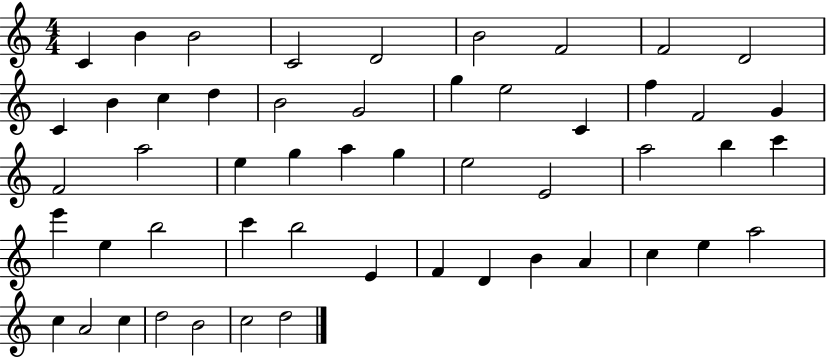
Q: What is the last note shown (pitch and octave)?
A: D5